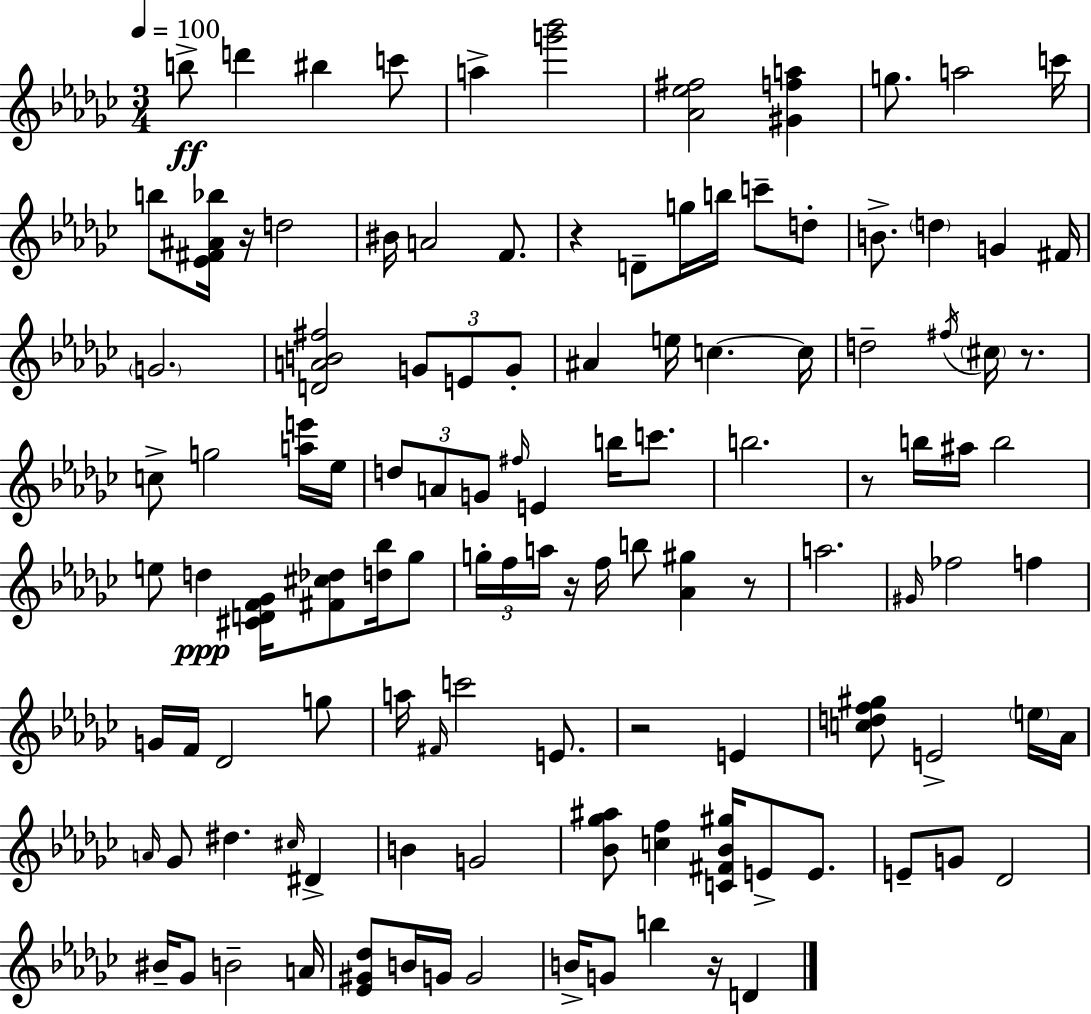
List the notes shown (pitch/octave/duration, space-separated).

B5/e D6/q B#5/q C6/e A5/q [G6,Bb6]/h [Ab4,Eb5,F#5]/h [G#4,F5,A5]/q G5/e. A5/h C6/s B5/e [Eb4,F#4,A#4,Bb5]/s R/s D5/h B#4/s A4/h F4/e. R/q D4/e G5/s B5/s C6/e D5/e B4/e. D5/q G4/q F#4/s G4/h. [D4,A4,B4,F#5]/h 3(G4/e E4/e G4/e) A#4/q E5/s C5/q. C5/s D5/h {F#5/s} C#5/s R/e. C5/e G5/h [A5,E6]/s Eb5/s 3(D5/e A4/e G4/e) {F#5/s} E4/q B5/s C6/e. B5/h. R/e B5/s A#5/s B5/h E5/e D5/q [C#4,D4,F4,Gb4]/s [F#4,C#5,Db5]/e [D5,Bb5]/s Gb5/e 3(G5/s F5/s A5/s) R/s F5/s B5/e [Ab4,G#5]/q R/e A5/h. {G#4/s} Fb5/h F5/q G4/s F4/s Db4/h G5/e A5/s {F#4/s} C6/h E4/e. R/h E4/q [C5,D5,F5,G#5]/e E4/h E5/s Ab4/s {A4/s} Gb4/e D#5/q. {C#5/s} D#4/q B4/q G4/h [Bb4,Gb5,A#5]/e [C5,F5]/q [C4,F#4,Bb4,G#5]/s E4/e E4/e. E4/e G4/e Db4/h B#4/s Gb4/e B4/h A4/s [Eb4,G#4,Db5]/e B4/s G4/s G4/h B4/s G4/e B5/q R/s D4/q